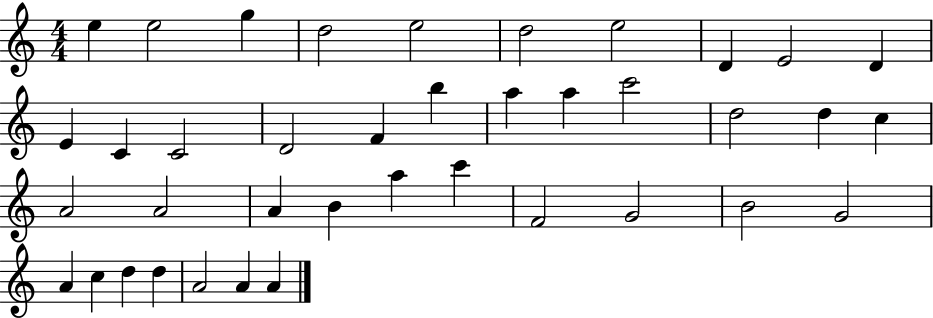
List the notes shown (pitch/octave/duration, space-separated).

E5/q E5/h G5/q D5/h E5/h D5/h E5/h D4/q E4/h D4/q E4/q C4/q C4/h D4/h F4/q B5/q A5/q A5/q C6/h D5/h D5/q C5/q A4/h A4/h A4/q B4/q A5/q C6/q F4/h G4/h B4/h G4/h A4/q C5/q D5/q D5/q A4/h A4/q A4/q